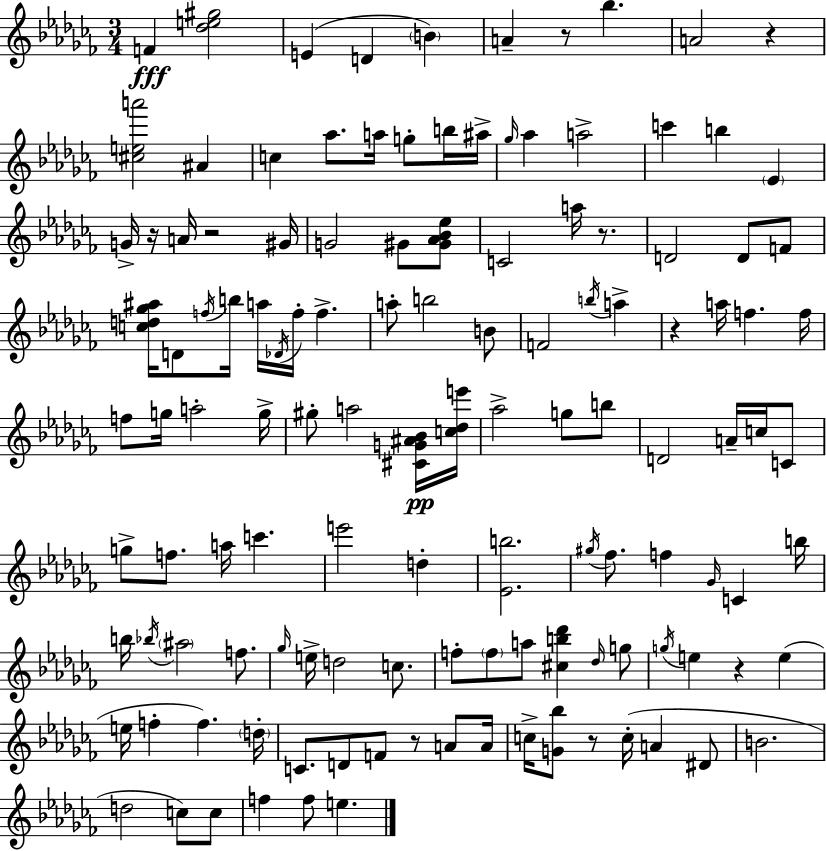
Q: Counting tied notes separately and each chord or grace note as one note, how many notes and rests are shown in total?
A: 125